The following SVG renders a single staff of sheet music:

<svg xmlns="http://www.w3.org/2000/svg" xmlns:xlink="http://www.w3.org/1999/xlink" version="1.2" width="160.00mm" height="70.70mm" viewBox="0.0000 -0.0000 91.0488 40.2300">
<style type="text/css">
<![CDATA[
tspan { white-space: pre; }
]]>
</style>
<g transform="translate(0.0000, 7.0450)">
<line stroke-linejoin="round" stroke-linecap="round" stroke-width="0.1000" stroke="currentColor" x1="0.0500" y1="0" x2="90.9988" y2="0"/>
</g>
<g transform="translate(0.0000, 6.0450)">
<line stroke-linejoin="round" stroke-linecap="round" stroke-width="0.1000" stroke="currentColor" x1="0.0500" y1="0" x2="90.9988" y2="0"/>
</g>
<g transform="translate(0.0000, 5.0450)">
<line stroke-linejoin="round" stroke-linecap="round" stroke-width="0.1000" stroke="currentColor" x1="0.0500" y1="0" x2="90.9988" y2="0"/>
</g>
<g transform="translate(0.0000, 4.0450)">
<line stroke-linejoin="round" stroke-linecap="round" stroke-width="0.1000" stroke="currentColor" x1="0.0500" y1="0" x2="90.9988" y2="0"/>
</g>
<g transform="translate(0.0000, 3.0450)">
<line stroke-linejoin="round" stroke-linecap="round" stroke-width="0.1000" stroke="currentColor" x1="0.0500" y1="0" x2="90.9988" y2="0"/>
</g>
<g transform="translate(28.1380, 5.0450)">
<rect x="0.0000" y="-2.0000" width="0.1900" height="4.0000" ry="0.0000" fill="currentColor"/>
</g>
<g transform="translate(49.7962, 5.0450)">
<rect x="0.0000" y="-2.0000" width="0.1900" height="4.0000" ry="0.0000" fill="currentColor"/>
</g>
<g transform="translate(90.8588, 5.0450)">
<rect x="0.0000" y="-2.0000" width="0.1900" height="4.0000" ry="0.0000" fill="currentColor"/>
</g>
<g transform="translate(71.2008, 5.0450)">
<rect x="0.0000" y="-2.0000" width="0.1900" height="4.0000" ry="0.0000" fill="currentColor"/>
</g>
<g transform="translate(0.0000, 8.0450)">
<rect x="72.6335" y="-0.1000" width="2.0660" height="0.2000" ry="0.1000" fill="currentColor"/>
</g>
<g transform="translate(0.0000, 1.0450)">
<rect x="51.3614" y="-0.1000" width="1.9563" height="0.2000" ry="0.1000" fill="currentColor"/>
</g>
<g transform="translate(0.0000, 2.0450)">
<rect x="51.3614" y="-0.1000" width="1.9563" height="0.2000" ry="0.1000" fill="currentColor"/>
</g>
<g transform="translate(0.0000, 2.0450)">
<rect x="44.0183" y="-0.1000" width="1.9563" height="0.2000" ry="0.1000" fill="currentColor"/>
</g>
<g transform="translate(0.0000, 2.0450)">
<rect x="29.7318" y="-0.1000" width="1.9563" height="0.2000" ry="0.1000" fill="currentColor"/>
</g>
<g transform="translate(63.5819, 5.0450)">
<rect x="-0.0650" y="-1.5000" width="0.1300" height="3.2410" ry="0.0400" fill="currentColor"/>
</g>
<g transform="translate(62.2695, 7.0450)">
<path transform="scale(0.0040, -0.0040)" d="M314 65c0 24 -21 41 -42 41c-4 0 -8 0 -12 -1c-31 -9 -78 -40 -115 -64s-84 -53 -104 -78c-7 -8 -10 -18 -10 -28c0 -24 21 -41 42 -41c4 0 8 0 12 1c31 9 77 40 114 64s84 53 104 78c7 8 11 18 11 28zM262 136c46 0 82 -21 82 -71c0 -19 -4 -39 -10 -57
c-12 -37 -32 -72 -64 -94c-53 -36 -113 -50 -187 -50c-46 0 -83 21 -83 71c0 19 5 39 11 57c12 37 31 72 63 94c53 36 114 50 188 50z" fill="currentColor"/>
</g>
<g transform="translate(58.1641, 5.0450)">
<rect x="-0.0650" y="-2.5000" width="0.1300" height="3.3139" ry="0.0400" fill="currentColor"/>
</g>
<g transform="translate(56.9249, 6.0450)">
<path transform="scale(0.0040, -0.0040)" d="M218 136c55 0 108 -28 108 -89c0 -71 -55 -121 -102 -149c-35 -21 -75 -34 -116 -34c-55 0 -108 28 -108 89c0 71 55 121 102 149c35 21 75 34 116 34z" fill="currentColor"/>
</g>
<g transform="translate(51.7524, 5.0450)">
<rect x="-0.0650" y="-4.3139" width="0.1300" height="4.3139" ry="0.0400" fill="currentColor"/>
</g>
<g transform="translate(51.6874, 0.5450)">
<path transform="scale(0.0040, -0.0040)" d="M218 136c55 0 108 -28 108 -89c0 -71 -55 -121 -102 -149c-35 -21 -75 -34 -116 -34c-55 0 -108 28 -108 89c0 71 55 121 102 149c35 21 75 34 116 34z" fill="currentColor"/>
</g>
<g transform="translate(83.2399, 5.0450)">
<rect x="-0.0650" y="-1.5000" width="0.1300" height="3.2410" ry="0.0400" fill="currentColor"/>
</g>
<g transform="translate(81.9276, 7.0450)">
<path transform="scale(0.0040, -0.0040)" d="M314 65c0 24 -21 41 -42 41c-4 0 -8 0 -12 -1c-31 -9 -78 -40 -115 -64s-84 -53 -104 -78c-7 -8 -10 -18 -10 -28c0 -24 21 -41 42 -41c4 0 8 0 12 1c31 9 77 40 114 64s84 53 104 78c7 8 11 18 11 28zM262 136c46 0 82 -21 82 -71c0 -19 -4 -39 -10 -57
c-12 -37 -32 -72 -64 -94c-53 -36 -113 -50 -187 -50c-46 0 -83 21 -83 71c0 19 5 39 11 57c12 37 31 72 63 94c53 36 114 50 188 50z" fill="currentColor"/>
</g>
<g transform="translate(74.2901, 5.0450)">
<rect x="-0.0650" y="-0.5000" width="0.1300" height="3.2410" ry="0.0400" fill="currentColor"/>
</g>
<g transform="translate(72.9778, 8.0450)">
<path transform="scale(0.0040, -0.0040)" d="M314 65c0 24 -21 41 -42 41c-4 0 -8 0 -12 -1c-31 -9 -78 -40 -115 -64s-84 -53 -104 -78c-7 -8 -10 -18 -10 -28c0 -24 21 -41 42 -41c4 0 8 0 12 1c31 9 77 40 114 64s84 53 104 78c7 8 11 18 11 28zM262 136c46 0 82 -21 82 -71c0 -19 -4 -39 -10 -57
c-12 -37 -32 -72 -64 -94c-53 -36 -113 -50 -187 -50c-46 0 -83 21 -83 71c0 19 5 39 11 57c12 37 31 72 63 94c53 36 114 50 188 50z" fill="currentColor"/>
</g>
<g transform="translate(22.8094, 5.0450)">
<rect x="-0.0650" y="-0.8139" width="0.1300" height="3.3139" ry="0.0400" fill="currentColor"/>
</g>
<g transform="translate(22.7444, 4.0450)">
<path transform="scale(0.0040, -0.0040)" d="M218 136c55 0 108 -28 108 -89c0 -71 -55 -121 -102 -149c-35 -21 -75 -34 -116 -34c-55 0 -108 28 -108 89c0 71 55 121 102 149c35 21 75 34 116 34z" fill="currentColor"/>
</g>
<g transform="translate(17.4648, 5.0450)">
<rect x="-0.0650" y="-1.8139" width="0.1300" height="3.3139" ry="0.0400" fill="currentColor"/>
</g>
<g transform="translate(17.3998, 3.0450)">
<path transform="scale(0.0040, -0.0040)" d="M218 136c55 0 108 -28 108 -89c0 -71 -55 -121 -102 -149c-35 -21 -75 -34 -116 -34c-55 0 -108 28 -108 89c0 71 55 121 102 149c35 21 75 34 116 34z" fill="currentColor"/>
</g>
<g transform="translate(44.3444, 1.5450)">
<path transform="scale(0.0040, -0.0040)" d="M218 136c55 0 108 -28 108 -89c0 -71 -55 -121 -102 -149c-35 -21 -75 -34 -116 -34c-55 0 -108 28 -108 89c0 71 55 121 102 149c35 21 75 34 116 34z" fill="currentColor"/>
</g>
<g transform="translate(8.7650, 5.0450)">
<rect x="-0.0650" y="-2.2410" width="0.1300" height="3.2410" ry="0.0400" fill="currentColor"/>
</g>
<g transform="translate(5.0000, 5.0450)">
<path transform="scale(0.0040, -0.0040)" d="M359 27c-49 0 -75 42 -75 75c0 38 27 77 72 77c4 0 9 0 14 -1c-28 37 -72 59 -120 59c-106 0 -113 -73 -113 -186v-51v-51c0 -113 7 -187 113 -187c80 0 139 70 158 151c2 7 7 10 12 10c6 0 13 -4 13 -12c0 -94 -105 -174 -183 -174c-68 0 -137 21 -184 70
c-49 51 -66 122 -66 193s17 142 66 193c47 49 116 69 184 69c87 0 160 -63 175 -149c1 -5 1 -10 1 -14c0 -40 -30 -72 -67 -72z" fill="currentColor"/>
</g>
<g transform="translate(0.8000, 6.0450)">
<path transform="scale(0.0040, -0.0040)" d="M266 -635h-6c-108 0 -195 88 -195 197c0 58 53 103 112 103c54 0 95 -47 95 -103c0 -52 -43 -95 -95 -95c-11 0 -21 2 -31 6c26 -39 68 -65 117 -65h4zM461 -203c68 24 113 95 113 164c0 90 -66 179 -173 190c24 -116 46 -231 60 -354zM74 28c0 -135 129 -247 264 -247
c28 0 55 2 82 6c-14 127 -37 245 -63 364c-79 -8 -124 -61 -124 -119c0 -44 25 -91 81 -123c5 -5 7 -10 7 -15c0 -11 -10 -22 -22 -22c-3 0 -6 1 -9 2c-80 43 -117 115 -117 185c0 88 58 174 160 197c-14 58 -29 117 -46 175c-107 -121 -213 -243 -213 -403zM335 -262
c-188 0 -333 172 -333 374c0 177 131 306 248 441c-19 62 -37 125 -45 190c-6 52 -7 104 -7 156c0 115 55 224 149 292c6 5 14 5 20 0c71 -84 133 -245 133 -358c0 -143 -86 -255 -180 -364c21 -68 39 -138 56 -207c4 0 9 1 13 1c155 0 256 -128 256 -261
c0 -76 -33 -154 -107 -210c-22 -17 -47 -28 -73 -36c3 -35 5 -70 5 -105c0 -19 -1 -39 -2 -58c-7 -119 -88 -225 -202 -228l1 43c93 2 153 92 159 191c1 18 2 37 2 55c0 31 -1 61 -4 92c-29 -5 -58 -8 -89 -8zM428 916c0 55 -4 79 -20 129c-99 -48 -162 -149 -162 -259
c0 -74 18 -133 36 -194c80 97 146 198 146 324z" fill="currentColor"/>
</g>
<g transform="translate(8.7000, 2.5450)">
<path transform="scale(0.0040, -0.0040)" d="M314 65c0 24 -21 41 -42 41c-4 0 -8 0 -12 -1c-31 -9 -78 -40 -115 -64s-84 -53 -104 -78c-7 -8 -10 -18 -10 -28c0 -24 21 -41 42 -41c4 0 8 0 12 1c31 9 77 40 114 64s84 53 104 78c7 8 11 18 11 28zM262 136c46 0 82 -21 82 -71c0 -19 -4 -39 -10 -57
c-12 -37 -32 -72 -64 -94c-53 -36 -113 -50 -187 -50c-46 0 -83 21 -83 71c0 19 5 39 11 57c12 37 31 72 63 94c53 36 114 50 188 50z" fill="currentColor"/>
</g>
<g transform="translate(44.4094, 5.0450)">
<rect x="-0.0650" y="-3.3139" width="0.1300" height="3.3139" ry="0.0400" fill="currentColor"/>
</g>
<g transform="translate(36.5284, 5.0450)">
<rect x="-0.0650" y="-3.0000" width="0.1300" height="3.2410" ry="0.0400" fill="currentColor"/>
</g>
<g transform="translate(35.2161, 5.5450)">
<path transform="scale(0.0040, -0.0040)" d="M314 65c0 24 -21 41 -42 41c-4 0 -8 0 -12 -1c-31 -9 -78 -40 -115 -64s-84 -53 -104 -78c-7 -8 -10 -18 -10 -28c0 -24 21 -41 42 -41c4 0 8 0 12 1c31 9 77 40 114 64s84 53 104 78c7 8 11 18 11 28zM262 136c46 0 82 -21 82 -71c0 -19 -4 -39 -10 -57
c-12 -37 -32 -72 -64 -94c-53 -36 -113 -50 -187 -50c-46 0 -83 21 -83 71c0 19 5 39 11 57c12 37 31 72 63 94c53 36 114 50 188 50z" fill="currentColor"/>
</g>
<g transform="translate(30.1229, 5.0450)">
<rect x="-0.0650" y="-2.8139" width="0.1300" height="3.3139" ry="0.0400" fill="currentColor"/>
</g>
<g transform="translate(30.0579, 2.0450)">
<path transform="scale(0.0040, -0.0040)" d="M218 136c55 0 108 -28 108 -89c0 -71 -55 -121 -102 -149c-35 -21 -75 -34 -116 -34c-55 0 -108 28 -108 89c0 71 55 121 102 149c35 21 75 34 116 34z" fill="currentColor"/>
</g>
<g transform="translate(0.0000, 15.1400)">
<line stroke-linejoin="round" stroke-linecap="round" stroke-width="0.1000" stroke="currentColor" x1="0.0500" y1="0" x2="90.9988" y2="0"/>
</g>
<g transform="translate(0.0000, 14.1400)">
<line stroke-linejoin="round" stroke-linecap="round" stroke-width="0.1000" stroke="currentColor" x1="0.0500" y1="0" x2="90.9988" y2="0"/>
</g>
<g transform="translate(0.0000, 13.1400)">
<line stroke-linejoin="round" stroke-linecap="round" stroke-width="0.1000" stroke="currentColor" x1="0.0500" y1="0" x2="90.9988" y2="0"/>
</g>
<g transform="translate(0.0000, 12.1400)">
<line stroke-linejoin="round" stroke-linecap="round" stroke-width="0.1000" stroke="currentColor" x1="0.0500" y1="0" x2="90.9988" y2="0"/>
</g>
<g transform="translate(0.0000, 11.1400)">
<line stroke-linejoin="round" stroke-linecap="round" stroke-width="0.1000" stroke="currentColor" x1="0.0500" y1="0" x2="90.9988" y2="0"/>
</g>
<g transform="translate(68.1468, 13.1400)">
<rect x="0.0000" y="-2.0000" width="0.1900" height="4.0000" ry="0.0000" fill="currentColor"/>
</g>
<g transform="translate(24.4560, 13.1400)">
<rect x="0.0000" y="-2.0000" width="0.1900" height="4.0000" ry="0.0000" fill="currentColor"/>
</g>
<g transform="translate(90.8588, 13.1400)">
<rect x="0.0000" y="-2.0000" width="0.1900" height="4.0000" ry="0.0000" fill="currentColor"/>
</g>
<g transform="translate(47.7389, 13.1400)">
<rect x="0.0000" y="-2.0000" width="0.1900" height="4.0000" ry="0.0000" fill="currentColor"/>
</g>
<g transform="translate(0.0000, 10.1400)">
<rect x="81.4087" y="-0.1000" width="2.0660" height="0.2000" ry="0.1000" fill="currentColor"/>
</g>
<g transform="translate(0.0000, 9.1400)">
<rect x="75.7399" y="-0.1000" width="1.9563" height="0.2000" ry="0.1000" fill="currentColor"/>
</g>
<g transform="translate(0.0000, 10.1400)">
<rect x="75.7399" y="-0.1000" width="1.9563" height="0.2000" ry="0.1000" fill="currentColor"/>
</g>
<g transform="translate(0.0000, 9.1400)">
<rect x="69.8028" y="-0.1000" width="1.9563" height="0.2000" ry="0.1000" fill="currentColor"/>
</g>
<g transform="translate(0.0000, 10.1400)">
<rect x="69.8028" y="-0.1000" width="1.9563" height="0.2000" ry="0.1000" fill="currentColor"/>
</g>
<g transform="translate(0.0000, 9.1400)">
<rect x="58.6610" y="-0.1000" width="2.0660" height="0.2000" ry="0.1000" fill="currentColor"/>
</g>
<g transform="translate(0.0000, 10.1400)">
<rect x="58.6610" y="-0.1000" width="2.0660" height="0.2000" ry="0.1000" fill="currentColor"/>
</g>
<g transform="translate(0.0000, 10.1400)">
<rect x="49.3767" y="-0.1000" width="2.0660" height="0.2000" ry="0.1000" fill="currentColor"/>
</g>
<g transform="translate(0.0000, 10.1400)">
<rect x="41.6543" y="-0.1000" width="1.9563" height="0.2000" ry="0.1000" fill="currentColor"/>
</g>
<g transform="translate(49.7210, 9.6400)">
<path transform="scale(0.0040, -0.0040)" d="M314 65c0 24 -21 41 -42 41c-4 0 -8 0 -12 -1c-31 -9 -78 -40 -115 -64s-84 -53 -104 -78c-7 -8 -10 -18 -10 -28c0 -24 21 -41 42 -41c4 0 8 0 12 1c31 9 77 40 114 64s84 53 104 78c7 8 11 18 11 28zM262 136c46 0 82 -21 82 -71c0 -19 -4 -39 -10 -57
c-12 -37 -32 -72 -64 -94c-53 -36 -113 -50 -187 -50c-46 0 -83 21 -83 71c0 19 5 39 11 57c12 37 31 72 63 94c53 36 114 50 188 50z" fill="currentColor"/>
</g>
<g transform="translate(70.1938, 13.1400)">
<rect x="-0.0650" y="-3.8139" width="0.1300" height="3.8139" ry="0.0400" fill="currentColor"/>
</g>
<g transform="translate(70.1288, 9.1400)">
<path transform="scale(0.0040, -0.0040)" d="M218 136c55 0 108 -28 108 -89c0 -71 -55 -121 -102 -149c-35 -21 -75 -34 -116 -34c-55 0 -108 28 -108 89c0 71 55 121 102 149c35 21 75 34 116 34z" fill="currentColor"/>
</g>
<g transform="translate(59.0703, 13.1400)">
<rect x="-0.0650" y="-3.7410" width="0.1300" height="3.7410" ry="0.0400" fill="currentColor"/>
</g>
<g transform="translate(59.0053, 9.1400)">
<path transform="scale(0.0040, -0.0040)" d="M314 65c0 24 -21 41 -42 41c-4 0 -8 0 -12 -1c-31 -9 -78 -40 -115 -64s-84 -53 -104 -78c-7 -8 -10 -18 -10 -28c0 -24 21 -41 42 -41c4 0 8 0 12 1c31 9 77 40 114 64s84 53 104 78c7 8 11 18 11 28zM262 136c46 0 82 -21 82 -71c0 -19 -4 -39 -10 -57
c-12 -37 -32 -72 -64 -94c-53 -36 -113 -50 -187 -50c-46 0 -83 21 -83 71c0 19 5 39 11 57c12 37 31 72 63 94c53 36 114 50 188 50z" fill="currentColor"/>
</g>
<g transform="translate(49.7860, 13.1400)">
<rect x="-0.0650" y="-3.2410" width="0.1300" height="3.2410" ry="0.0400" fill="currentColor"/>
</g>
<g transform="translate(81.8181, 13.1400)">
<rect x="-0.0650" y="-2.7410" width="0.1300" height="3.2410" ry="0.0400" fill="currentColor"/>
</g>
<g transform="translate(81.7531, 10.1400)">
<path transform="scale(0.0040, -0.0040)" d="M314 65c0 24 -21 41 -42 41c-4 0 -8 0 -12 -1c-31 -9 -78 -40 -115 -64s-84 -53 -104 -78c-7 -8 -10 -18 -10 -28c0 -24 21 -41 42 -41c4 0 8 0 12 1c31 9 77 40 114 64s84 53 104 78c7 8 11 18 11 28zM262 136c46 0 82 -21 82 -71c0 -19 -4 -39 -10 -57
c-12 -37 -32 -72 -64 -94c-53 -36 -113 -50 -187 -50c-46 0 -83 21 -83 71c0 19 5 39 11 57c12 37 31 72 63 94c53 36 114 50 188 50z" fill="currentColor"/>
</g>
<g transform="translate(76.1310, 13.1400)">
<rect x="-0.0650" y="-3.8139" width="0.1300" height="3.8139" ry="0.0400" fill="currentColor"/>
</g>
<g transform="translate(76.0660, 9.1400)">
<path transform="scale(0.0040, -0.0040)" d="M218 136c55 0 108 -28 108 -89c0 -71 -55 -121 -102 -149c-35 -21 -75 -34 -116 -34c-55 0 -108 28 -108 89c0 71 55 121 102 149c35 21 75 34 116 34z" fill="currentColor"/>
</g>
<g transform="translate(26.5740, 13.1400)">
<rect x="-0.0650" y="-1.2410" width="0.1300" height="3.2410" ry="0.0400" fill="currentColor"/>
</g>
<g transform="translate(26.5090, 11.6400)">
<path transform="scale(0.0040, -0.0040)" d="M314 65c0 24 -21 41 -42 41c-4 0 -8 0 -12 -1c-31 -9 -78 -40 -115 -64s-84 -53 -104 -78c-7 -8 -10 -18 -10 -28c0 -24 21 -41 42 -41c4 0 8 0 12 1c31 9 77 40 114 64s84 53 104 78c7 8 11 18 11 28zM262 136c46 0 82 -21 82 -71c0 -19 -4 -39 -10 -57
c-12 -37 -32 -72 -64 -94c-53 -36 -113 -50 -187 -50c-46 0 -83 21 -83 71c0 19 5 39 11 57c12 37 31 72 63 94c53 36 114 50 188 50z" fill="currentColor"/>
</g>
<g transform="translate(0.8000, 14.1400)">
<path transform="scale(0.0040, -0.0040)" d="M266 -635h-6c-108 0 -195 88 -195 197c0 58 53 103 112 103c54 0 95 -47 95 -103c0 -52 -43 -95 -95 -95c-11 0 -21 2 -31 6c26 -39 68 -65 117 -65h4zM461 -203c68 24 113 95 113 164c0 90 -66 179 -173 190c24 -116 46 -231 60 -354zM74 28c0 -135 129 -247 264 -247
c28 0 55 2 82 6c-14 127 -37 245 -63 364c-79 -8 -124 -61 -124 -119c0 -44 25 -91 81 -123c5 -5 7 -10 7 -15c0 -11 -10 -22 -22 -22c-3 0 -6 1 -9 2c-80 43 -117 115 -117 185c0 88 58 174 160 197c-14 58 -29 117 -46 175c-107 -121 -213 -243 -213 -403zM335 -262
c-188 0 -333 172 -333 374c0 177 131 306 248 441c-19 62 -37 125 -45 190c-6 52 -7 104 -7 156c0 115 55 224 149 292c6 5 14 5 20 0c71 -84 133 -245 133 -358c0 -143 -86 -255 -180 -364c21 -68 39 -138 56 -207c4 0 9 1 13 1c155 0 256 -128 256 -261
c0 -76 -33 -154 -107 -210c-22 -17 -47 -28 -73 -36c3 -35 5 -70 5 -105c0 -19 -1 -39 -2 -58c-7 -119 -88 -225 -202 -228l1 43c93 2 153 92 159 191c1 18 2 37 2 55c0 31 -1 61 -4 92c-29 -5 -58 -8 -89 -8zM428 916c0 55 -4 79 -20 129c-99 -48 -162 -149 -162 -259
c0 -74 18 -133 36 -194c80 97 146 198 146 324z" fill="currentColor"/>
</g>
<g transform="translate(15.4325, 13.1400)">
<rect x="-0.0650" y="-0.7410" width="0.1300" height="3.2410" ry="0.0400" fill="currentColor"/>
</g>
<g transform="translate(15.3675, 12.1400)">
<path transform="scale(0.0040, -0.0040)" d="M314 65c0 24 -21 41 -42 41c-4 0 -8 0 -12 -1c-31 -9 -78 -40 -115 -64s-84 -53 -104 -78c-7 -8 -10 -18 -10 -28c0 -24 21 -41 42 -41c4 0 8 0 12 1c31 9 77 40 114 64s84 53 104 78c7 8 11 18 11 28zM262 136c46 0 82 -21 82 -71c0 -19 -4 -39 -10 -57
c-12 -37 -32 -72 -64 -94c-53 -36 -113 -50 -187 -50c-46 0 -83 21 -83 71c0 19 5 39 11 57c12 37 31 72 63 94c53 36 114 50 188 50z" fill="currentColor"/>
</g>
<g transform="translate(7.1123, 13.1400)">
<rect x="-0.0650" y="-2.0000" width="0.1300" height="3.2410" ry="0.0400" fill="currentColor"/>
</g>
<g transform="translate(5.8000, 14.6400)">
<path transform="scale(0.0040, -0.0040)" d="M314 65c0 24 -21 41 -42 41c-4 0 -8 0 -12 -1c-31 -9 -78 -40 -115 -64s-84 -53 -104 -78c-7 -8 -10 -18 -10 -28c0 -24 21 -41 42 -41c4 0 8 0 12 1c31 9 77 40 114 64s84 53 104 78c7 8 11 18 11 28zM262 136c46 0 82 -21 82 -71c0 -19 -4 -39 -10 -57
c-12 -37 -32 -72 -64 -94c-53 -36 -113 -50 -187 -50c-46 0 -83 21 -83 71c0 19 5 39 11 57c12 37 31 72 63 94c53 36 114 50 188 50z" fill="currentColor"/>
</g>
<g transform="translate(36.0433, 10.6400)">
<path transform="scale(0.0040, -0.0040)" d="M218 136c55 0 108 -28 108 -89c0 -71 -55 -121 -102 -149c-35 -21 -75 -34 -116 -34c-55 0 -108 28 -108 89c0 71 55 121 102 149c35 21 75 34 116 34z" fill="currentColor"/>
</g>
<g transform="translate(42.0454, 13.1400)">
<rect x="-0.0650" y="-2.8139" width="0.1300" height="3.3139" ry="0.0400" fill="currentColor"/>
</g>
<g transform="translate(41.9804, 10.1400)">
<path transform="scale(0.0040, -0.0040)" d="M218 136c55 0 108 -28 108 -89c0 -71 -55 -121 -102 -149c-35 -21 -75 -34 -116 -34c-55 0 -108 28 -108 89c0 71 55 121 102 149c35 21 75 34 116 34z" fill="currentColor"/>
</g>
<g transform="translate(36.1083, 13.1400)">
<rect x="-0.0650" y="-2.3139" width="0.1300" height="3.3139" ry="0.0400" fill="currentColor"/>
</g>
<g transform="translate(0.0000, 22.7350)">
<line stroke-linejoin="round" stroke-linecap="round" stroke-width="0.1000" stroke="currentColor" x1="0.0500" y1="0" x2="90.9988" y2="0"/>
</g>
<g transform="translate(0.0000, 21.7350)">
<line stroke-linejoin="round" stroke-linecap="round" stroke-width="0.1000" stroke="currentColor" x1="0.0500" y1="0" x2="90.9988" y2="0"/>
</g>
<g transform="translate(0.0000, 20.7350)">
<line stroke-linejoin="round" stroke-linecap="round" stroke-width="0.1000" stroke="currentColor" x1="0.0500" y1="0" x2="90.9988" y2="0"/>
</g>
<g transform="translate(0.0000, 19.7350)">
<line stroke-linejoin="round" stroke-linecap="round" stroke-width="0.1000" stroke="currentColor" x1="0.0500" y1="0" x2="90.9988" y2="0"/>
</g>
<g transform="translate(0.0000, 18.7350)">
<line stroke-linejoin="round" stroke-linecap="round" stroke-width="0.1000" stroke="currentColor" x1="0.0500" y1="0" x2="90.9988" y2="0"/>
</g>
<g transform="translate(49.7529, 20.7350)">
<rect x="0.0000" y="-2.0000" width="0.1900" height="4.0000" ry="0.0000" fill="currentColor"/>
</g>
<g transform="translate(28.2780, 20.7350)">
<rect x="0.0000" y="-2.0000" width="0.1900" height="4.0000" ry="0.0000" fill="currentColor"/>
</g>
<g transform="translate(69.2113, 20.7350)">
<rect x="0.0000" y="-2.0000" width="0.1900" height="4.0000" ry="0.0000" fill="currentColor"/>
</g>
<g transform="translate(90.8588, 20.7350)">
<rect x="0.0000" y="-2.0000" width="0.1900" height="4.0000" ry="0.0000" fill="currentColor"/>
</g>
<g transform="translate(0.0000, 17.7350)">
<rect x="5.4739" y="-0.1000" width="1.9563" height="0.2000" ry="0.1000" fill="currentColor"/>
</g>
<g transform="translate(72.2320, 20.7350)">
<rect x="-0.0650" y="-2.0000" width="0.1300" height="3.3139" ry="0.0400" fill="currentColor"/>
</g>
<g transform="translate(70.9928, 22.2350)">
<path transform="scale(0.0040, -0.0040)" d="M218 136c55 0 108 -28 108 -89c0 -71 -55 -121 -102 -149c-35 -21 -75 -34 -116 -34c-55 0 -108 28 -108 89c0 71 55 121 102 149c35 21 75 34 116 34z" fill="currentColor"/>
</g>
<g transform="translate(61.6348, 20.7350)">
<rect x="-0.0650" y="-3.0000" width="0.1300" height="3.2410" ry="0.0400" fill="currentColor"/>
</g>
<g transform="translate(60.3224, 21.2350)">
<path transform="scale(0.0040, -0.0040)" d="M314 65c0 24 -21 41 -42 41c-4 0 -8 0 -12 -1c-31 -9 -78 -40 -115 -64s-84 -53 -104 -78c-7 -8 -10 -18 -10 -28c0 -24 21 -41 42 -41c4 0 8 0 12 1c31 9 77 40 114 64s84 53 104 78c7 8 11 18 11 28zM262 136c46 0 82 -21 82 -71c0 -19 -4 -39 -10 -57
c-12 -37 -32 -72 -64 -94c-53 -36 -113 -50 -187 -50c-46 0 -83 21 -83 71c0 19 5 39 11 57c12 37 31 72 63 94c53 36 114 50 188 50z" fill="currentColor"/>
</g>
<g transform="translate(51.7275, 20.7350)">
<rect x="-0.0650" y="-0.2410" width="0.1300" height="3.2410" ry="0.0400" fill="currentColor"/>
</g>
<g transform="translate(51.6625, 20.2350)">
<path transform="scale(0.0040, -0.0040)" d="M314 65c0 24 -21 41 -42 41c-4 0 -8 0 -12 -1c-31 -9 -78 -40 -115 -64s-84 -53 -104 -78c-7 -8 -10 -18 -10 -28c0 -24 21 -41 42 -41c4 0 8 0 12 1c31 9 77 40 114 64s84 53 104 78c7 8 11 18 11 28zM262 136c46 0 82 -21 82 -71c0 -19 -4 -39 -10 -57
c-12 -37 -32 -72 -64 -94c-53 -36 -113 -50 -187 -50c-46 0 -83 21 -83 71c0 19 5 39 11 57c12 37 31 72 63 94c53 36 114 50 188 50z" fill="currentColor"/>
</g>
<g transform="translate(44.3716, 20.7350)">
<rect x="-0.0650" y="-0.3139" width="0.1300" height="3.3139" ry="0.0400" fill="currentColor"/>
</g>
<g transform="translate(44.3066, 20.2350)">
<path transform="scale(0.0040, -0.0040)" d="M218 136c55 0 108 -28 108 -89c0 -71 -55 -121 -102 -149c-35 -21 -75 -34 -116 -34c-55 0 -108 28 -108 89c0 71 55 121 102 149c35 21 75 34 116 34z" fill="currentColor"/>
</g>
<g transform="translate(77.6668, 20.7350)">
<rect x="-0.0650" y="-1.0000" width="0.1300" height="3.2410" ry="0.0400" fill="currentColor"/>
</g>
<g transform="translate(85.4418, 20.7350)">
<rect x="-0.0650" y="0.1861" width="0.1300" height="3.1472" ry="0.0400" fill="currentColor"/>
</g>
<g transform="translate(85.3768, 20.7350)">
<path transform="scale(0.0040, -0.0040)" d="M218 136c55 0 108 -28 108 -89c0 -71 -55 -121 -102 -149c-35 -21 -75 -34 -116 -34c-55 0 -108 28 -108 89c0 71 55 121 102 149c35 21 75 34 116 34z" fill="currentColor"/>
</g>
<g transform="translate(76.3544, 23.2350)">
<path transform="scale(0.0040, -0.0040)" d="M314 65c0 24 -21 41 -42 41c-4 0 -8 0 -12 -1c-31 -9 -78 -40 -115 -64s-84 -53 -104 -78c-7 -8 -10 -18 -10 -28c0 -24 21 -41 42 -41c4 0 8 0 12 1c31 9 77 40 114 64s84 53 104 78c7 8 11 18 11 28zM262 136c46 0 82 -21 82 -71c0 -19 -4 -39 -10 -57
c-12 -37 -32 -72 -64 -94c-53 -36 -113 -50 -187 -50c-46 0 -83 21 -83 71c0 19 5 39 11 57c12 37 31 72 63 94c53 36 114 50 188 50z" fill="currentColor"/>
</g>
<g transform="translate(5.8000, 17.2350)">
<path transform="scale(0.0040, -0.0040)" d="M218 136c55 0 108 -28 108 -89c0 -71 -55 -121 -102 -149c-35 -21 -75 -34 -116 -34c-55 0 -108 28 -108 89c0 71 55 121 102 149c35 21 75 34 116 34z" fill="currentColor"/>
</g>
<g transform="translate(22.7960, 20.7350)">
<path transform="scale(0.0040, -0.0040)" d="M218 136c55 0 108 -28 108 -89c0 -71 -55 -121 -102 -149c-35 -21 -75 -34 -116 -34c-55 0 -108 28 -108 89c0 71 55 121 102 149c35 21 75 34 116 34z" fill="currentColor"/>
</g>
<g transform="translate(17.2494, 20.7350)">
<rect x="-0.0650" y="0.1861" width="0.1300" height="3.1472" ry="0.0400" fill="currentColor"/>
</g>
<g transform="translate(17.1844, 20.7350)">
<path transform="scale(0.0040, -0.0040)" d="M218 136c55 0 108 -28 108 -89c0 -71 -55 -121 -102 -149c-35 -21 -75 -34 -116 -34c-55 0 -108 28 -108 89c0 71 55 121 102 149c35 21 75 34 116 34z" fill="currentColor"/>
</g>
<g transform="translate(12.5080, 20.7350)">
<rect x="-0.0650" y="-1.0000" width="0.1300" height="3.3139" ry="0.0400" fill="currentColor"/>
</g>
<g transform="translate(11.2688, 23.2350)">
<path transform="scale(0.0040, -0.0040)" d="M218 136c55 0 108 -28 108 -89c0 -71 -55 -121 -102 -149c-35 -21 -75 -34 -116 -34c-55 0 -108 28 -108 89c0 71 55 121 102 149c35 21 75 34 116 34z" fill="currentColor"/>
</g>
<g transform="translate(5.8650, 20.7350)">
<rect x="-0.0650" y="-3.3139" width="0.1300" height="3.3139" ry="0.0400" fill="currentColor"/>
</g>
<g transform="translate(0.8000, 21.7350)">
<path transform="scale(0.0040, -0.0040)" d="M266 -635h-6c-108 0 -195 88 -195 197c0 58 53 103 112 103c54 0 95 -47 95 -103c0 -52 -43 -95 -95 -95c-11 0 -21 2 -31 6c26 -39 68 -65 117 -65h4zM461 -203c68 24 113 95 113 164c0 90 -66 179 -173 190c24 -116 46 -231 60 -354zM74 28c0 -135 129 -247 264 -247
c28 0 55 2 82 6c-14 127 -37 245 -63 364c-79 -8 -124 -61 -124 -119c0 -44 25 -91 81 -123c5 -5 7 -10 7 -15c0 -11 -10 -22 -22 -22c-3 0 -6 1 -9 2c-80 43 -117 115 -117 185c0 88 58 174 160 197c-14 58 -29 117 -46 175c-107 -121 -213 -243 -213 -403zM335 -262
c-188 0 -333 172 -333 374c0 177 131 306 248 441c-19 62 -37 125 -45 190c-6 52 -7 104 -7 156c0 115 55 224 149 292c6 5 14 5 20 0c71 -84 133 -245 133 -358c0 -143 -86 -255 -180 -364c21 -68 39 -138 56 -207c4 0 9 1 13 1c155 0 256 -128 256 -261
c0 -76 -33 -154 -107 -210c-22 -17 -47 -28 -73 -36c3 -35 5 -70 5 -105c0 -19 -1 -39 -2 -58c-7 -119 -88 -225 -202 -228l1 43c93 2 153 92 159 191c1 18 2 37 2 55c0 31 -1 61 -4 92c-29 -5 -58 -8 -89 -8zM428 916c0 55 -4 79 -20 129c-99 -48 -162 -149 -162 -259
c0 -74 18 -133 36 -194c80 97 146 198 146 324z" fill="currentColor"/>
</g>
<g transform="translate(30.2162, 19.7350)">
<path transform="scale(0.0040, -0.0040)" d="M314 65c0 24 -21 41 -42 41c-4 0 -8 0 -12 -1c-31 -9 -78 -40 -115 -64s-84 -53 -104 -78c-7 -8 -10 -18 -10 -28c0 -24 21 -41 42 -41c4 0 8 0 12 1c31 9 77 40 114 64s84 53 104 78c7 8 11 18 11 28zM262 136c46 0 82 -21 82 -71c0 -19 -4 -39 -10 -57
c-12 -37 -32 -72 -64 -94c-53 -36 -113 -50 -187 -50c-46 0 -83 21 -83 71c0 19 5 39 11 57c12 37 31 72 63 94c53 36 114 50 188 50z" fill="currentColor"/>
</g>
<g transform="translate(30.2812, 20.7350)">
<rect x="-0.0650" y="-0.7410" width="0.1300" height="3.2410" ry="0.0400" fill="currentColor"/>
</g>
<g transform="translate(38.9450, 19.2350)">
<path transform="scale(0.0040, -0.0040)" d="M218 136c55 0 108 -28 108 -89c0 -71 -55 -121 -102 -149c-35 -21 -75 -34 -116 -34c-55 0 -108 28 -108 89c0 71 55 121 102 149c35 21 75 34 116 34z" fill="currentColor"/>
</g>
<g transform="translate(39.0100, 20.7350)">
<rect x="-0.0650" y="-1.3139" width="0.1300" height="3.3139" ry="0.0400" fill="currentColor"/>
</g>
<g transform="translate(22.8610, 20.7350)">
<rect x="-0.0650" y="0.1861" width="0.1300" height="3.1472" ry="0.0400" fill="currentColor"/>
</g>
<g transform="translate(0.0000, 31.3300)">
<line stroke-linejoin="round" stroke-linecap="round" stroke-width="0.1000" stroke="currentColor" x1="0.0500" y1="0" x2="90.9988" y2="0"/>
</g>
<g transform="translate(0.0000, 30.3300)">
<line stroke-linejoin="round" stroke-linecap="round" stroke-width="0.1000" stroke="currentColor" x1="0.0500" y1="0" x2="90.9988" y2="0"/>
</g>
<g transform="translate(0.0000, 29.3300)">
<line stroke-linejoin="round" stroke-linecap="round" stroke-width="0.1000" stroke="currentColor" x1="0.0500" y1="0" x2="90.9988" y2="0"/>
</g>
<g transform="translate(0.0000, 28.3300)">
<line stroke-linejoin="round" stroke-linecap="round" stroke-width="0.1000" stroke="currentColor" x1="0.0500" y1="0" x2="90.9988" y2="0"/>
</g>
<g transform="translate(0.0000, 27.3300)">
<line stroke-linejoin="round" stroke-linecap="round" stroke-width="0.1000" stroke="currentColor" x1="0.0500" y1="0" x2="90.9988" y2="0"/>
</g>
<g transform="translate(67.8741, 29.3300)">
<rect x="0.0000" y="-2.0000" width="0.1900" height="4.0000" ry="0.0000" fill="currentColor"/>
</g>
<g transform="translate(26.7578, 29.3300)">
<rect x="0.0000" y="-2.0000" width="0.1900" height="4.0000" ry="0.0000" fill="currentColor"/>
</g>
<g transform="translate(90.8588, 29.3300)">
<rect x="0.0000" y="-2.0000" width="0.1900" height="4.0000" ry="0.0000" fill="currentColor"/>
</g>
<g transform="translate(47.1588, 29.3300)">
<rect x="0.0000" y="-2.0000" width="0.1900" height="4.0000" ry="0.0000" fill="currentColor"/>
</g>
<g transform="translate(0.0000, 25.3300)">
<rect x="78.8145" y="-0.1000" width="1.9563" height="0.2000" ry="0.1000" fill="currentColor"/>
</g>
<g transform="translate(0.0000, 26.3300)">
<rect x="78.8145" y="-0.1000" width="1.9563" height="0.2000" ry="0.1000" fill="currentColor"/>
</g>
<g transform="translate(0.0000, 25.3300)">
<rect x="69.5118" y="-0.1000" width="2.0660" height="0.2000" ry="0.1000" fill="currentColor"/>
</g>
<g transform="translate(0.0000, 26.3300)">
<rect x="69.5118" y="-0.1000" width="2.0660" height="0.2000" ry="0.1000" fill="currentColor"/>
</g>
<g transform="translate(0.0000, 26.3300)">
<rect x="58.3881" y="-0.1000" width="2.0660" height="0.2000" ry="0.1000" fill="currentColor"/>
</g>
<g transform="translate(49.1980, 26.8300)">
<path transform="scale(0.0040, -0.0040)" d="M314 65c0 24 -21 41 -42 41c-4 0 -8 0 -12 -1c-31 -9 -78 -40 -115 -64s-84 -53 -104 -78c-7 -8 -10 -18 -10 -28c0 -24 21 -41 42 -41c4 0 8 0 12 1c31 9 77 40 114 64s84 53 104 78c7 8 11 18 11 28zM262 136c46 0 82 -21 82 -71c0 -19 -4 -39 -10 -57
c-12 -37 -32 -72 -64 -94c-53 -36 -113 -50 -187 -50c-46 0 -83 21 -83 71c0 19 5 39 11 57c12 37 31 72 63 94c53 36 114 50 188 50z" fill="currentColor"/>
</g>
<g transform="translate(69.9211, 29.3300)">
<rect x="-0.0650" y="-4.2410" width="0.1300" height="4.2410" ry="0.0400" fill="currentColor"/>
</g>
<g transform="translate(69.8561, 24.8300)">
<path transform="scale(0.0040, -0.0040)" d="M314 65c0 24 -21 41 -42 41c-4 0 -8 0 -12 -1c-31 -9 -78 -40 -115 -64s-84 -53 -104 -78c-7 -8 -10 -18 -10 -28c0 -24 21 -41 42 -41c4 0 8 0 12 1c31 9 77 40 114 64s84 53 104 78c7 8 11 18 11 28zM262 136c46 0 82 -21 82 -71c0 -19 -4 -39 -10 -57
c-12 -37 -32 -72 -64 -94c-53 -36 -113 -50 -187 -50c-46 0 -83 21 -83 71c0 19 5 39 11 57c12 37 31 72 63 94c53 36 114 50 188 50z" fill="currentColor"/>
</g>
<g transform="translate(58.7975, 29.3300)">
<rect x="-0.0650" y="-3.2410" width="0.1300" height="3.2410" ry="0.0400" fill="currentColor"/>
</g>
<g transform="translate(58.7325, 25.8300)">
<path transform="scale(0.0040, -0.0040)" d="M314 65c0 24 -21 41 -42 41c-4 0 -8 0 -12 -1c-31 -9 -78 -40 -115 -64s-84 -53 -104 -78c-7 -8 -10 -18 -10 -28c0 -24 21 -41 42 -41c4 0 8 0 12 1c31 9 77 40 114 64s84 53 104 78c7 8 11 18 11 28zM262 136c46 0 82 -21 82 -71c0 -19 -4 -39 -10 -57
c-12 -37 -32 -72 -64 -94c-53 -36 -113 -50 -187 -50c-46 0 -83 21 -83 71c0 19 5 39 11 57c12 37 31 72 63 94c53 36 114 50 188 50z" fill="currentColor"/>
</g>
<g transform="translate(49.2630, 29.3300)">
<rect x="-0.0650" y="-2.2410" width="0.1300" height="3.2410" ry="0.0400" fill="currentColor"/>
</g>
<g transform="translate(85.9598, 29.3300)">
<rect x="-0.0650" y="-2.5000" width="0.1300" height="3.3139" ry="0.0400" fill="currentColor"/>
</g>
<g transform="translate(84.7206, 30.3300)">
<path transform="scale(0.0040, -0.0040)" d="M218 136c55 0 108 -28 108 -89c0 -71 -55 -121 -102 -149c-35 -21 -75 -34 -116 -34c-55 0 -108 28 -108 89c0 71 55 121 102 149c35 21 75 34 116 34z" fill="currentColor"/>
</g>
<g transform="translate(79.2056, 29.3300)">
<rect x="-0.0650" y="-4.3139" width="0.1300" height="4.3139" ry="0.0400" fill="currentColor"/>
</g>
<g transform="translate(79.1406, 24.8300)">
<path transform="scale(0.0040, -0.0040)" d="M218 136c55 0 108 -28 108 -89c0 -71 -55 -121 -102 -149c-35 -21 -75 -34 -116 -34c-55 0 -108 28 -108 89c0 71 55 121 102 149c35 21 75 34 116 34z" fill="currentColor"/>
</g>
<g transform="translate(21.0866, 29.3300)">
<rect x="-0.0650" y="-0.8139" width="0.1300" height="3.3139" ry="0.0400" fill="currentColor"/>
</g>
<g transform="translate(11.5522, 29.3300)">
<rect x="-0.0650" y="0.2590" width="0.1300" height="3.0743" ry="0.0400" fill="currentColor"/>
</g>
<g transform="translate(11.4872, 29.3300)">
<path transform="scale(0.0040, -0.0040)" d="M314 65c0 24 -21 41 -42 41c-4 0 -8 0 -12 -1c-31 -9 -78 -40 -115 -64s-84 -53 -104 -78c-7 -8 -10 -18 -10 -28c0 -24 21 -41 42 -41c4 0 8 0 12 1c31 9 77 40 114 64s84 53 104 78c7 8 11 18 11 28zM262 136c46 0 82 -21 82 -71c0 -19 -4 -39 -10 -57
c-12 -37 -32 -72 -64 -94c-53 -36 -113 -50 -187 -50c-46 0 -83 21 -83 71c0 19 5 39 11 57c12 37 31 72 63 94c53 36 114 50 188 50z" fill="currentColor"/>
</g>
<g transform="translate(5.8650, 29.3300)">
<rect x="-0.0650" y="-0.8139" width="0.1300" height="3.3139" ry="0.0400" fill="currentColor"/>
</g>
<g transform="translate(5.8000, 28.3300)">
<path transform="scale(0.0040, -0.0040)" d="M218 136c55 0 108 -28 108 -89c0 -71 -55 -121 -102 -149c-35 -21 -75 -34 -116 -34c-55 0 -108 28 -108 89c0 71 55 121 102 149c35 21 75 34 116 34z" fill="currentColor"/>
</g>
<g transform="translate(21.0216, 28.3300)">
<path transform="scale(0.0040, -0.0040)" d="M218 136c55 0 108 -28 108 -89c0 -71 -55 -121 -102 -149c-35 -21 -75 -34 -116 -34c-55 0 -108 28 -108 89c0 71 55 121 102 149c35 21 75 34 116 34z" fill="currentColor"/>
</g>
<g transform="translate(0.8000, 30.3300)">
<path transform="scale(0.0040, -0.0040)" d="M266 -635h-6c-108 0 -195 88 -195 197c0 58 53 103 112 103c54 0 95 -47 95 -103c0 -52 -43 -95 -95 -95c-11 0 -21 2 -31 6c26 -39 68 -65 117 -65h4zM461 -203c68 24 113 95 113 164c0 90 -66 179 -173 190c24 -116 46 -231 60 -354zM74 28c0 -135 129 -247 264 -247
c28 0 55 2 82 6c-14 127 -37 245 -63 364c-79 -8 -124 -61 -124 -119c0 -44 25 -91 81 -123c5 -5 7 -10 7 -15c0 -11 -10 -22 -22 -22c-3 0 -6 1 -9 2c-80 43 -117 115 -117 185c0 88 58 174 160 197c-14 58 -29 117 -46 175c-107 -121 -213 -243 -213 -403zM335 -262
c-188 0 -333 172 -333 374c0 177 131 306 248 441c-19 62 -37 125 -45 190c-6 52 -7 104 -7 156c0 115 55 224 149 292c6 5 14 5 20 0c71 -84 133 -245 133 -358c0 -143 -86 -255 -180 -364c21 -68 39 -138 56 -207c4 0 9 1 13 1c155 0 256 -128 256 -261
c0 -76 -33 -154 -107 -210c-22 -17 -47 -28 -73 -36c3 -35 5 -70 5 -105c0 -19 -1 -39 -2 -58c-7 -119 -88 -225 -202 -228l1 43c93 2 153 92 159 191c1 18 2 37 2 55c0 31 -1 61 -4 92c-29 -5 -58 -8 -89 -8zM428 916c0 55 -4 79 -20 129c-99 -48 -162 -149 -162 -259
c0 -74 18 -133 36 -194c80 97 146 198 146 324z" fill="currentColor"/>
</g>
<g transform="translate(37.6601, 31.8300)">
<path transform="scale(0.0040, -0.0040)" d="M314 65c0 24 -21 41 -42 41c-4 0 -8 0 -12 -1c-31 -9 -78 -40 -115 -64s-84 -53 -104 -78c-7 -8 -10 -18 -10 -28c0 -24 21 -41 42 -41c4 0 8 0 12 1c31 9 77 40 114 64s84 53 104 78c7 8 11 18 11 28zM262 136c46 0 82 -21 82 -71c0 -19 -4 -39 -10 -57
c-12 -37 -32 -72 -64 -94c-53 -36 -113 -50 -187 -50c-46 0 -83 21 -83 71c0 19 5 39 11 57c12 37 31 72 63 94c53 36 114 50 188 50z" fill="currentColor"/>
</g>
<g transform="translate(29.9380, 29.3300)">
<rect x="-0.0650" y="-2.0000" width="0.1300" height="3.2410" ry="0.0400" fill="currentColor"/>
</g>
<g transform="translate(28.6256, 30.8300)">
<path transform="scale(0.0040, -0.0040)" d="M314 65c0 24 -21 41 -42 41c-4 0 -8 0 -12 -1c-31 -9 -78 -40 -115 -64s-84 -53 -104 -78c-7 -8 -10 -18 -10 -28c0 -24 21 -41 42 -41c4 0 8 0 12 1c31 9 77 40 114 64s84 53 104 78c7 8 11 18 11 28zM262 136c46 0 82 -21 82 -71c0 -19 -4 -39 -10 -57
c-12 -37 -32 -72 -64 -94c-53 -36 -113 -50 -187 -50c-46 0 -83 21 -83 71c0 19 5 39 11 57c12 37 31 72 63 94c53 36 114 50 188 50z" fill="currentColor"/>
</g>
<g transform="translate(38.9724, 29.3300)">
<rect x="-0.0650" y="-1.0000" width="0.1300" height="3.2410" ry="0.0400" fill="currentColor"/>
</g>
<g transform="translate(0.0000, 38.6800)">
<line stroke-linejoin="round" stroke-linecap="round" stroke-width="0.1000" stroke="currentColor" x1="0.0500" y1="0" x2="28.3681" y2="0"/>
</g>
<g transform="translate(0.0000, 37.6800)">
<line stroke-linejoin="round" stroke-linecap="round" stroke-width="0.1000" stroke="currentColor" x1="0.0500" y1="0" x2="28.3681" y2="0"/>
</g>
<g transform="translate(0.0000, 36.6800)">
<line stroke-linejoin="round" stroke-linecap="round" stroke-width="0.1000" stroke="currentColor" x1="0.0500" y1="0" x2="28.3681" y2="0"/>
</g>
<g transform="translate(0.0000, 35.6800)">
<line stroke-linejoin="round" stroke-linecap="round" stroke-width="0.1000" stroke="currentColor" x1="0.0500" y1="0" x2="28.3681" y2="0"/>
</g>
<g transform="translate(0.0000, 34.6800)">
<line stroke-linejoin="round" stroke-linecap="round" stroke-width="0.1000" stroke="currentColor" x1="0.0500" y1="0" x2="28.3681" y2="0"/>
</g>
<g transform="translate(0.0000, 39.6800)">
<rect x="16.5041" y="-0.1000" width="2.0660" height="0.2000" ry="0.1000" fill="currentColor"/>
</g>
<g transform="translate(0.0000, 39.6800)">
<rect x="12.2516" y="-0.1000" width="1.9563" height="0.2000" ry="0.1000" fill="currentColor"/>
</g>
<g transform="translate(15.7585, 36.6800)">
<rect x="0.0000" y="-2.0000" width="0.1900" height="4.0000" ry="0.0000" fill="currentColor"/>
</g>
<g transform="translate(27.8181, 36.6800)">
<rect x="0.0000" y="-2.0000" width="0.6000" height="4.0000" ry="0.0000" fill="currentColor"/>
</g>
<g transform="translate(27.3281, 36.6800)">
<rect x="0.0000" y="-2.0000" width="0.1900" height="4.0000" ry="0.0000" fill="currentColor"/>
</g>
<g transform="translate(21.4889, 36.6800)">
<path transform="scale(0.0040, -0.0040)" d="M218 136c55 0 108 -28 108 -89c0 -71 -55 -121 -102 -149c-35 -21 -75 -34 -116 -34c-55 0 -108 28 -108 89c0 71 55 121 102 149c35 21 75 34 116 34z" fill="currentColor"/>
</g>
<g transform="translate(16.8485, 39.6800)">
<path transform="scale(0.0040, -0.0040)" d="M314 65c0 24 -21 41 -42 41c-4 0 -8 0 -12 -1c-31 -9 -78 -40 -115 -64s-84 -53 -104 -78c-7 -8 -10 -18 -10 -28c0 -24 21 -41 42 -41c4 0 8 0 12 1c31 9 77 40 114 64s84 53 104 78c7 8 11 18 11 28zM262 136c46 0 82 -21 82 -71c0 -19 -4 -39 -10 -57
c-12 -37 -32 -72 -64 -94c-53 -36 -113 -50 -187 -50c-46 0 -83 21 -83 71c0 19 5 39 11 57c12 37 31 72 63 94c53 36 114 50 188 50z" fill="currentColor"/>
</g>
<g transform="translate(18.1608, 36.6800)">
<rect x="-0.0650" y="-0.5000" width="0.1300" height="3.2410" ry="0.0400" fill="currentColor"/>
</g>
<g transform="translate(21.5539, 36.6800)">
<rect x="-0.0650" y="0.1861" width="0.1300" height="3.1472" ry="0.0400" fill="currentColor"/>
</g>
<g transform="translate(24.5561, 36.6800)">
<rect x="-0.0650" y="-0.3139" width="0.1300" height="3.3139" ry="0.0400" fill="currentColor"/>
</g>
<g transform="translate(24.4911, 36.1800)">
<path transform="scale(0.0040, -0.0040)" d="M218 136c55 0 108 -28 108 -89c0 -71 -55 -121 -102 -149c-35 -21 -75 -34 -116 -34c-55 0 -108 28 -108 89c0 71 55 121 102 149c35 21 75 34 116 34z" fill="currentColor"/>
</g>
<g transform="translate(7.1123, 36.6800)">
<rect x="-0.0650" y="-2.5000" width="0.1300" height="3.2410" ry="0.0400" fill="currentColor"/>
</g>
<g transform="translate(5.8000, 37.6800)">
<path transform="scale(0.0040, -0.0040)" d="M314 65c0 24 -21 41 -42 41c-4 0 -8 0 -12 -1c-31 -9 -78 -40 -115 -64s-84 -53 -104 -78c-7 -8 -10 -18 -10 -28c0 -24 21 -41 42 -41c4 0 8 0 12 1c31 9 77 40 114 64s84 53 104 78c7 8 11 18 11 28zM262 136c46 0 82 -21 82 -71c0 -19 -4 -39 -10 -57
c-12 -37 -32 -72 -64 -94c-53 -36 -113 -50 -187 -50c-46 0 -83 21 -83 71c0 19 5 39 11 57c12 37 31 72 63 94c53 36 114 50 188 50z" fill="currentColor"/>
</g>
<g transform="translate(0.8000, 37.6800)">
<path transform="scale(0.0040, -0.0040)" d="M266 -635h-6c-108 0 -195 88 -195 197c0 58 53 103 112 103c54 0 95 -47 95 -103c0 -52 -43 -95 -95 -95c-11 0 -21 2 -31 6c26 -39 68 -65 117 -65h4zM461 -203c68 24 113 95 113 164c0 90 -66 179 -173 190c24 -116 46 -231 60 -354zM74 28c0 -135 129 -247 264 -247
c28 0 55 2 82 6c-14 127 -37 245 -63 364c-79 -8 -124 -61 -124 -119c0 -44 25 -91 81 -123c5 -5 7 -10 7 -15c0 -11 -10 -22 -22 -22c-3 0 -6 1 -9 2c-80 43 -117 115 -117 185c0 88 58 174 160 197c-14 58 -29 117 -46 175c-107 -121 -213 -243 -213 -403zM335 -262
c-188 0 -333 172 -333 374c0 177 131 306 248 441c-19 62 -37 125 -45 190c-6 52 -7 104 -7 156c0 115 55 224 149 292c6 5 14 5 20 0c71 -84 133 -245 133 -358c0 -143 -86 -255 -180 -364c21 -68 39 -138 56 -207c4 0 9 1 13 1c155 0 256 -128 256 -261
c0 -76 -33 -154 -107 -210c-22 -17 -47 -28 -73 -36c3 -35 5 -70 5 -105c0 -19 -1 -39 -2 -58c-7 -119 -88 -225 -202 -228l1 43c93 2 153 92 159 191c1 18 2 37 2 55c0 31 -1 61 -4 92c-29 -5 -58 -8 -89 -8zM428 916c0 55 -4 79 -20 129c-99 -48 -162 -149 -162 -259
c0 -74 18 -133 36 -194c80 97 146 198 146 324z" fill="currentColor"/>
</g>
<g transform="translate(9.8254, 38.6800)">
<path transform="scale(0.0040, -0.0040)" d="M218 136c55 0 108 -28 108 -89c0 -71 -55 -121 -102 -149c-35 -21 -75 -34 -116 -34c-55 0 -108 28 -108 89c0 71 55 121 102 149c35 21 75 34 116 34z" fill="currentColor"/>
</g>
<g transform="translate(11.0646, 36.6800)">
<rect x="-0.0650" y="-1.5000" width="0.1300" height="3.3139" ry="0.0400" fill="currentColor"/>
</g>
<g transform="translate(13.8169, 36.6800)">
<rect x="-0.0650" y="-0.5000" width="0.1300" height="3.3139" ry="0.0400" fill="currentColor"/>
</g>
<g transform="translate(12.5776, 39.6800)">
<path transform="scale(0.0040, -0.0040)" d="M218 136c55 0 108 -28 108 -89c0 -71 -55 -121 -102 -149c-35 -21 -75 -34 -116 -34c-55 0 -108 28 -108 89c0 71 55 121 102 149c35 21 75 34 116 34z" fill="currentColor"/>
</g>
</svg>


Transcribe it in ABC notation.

X:1
T:
M:C
L:1/8
K:C
g4 f2 d2 | a2 A4 b2 | d'2 G2 E4 | C4 E4 |
F4 d4 | e4 g2 a2 | b4 c'4 | c'2 c'2 a4 |
b2 D2 B2 B2 | d4 e2 c2 | c4 A4 | F2 D4 B2 |
d2 B4 d2 | F4 D4 | g4 b4 | d'4 d'2 G2 |
G4 E2 C2 | C4 B2 c2 |]